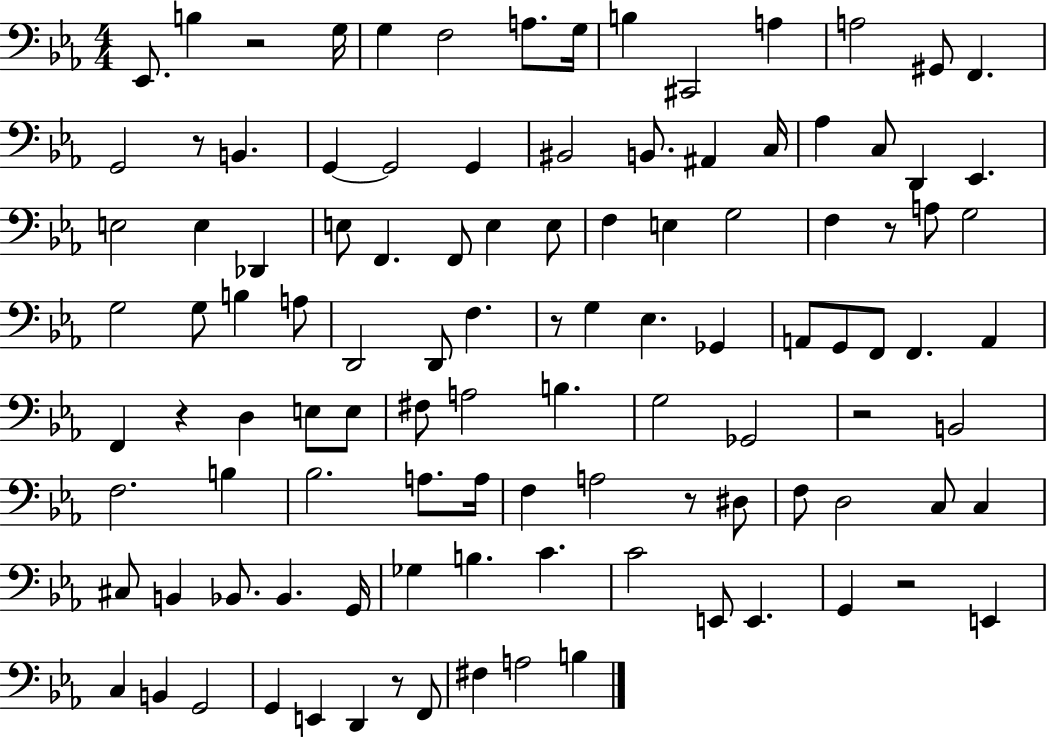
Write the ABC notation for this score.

X:1
T:
M:4/4
L:1/8
K:Eb clef=bass
E,,3/2 =B,2 z4 G,/2 | G,2 F,4 =A,3/2 G,/2 | =B,2 ^C,,4 =A,2 | =A,4 ^G,, F,,3 |
G,,4 z =B,,3 | G,,2- G,,4 G,,2 | ^B,,4 =B,,3/2 ^A,,2 C,/2 | A,2 C, D,,2 E,,3 |
=E,4 =E,2 _D,,2 | =E, F,,3 F,, =E,2 =E, | F,2 =E,2 G,4 | F,2 z =A, G,4 |
G,4 G, =B,2 =A, | D,,4 D,, F,3 | z G,2 E,3 _G,,2 | =A,, G,, F,, F,,3 =A,,2 |
F,,2 z2 D,2 =E, =E, | ^F, =A,4 =B,3 | G,4 _G,,4 | z4 =B,,4 |
F,6 =B,2 | B,6 =A,3/2 =A,/2 | F,2 =A,4 z ^D, | F, D,4 C, C,2 |
^C, =B,,2 _B,,3/2 _B,,3 G,,/2 | _G,2 =B,3 C3 | C4 =E,, =E,,3 | G,,2 z4 =E,,2 |
C,2 =B,,2 G,,4 | G,,2 =E,,2 D,,2 z F,, | ^F,2 =A,4 =B,2 |]